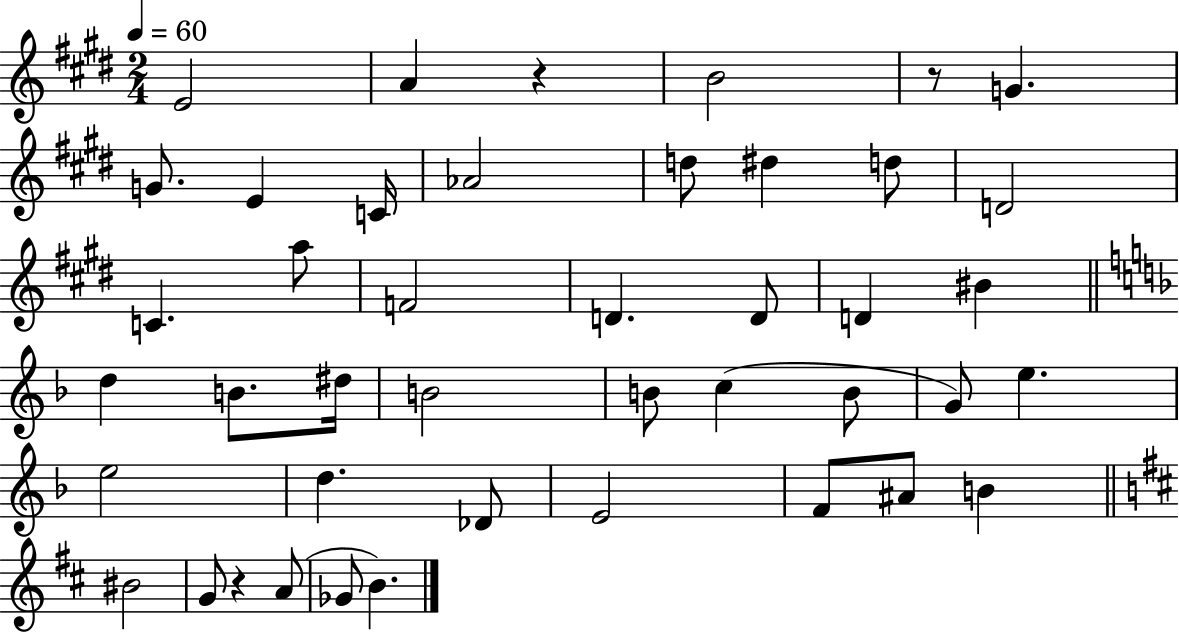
X:1
T:
M:2/4
L:1/8
Q:1/4=60
K:E
E4 | A2 z2 | B4 | z =G3 |
=G3/2 E2 =C/2 | _A4 | =d ^d2 =d | =D4 |
=C3 a | =F4 | =D3 =D | =D2 ^B2 ||
K:F
d2 =B3/2 ^d/2 | =B4 | =B (c2 =B | G) e3 |
e4 | d3 _D | E4 | F ^A =B2 ||
K:Bm
^B4 | G z2 (A | _G B3) |]